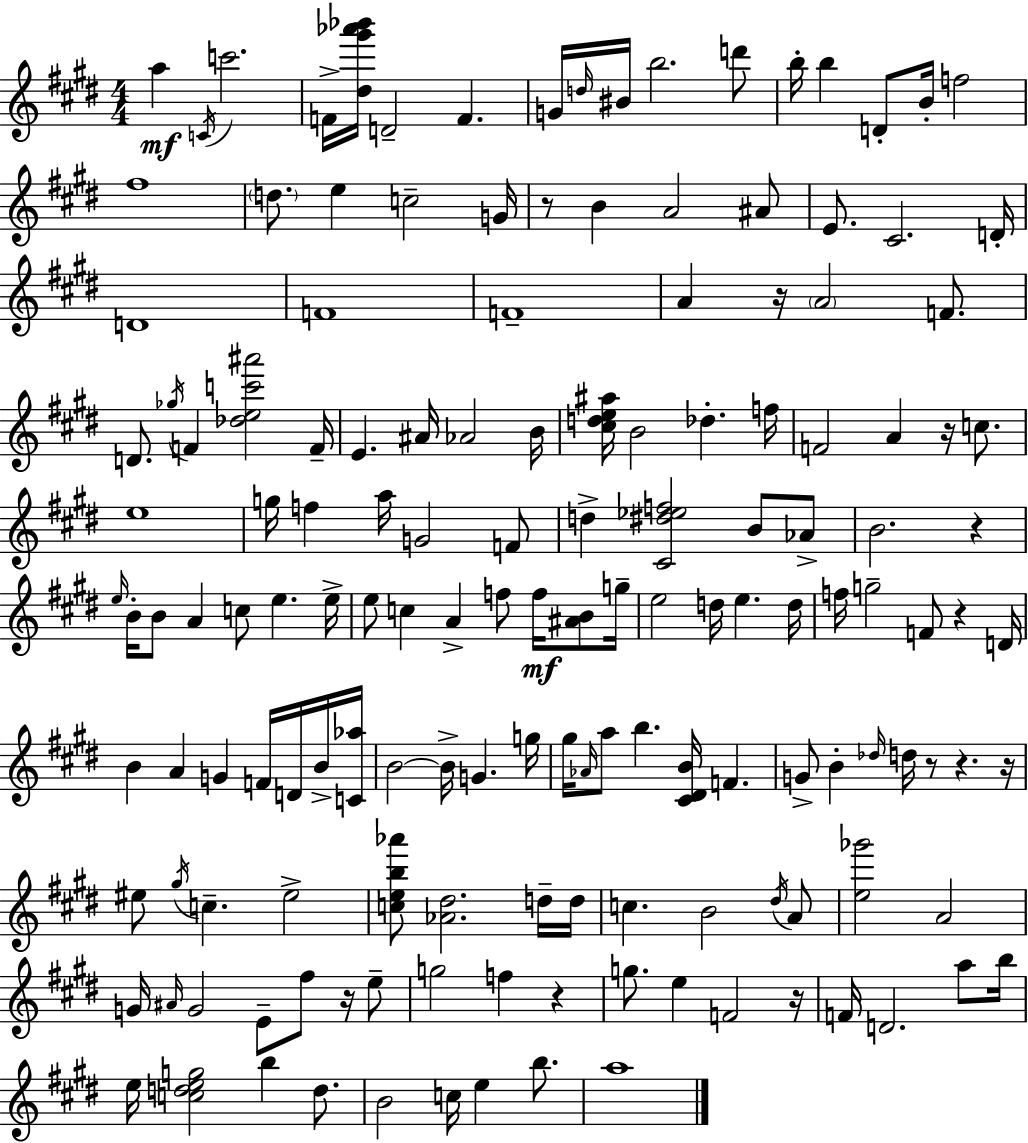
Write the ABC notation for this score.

X:1
T:
M:4/4
L:1/8
K:E
!mf!a2 {/=C/2} =c'6 | !accent!=F/2 [dg'_a'_b']/2 !tenuto!=D4 =F3 | =G/2 {=d/2} ^B/2 =b6 =d' | .b/2 b2 .=D .B/2 =f4 |
f8 | =d3/2 e2 !tenuto!=c4 =G/2 | z B2 A4 ^A | E3/2 C6 .=D/2 |
=D8 | =F8 | !tenuto!=F8 | A2 z/2 A4 =F3/2 |
=D3/2 {/_g/2} =F2 [_de=c'^a']4 !tenuto!=F/2 | E3 ^A/2 _A4 B/2 | [c=de^a]/2 B4 ._d3 =f/2 | =F4 A2 z/2 =c3/2 |
e8 | =g/2 =f2 a/2 =G4 =F | !accent!=d2 [C^d_e=f]4 B !accent!_A | B6 z2 |
{e/2} .B/2 B A2 =c e3 !accent!e/2 | e =c2 !accent!A2 =f !mf!=f/2 [^AB] !tenuto!=g/2 | e4 =d/2 e3 =d/2 | =f/2 !tenuto!=g4 =F z2 =D/2 |
B2 A2 =G2 =F/2 =D/2 !accent!B/2 [=C_a]/2 | B4- !accent!B/2 =G3 =g/2 | g/2 {_A/2} =a b3 [CDB]/2 =F3 | !accent!=G .B2 {_d/2} =d/2 z z3 z/2 |
^e {/g/2} !tenuto!=c3 !accent!^e4 | [=ceb_a'] [_Ad]6 !tenuto!=d/2 =d/2 | =c3 B4 {/d/2} A | [e_g']4 A4 |
=G/2 {^A/2} =G4 !tenuto!E f z/2 !tenuto!e | =g4 =f2 z2 | =g3/2 e2 =F4 z/2 | =F/2 =D6 a b/2 |
e/2 [=c=de=g]4 b2 =d3/2 | B4 =c/2 e2 b3/2 | a8 |]